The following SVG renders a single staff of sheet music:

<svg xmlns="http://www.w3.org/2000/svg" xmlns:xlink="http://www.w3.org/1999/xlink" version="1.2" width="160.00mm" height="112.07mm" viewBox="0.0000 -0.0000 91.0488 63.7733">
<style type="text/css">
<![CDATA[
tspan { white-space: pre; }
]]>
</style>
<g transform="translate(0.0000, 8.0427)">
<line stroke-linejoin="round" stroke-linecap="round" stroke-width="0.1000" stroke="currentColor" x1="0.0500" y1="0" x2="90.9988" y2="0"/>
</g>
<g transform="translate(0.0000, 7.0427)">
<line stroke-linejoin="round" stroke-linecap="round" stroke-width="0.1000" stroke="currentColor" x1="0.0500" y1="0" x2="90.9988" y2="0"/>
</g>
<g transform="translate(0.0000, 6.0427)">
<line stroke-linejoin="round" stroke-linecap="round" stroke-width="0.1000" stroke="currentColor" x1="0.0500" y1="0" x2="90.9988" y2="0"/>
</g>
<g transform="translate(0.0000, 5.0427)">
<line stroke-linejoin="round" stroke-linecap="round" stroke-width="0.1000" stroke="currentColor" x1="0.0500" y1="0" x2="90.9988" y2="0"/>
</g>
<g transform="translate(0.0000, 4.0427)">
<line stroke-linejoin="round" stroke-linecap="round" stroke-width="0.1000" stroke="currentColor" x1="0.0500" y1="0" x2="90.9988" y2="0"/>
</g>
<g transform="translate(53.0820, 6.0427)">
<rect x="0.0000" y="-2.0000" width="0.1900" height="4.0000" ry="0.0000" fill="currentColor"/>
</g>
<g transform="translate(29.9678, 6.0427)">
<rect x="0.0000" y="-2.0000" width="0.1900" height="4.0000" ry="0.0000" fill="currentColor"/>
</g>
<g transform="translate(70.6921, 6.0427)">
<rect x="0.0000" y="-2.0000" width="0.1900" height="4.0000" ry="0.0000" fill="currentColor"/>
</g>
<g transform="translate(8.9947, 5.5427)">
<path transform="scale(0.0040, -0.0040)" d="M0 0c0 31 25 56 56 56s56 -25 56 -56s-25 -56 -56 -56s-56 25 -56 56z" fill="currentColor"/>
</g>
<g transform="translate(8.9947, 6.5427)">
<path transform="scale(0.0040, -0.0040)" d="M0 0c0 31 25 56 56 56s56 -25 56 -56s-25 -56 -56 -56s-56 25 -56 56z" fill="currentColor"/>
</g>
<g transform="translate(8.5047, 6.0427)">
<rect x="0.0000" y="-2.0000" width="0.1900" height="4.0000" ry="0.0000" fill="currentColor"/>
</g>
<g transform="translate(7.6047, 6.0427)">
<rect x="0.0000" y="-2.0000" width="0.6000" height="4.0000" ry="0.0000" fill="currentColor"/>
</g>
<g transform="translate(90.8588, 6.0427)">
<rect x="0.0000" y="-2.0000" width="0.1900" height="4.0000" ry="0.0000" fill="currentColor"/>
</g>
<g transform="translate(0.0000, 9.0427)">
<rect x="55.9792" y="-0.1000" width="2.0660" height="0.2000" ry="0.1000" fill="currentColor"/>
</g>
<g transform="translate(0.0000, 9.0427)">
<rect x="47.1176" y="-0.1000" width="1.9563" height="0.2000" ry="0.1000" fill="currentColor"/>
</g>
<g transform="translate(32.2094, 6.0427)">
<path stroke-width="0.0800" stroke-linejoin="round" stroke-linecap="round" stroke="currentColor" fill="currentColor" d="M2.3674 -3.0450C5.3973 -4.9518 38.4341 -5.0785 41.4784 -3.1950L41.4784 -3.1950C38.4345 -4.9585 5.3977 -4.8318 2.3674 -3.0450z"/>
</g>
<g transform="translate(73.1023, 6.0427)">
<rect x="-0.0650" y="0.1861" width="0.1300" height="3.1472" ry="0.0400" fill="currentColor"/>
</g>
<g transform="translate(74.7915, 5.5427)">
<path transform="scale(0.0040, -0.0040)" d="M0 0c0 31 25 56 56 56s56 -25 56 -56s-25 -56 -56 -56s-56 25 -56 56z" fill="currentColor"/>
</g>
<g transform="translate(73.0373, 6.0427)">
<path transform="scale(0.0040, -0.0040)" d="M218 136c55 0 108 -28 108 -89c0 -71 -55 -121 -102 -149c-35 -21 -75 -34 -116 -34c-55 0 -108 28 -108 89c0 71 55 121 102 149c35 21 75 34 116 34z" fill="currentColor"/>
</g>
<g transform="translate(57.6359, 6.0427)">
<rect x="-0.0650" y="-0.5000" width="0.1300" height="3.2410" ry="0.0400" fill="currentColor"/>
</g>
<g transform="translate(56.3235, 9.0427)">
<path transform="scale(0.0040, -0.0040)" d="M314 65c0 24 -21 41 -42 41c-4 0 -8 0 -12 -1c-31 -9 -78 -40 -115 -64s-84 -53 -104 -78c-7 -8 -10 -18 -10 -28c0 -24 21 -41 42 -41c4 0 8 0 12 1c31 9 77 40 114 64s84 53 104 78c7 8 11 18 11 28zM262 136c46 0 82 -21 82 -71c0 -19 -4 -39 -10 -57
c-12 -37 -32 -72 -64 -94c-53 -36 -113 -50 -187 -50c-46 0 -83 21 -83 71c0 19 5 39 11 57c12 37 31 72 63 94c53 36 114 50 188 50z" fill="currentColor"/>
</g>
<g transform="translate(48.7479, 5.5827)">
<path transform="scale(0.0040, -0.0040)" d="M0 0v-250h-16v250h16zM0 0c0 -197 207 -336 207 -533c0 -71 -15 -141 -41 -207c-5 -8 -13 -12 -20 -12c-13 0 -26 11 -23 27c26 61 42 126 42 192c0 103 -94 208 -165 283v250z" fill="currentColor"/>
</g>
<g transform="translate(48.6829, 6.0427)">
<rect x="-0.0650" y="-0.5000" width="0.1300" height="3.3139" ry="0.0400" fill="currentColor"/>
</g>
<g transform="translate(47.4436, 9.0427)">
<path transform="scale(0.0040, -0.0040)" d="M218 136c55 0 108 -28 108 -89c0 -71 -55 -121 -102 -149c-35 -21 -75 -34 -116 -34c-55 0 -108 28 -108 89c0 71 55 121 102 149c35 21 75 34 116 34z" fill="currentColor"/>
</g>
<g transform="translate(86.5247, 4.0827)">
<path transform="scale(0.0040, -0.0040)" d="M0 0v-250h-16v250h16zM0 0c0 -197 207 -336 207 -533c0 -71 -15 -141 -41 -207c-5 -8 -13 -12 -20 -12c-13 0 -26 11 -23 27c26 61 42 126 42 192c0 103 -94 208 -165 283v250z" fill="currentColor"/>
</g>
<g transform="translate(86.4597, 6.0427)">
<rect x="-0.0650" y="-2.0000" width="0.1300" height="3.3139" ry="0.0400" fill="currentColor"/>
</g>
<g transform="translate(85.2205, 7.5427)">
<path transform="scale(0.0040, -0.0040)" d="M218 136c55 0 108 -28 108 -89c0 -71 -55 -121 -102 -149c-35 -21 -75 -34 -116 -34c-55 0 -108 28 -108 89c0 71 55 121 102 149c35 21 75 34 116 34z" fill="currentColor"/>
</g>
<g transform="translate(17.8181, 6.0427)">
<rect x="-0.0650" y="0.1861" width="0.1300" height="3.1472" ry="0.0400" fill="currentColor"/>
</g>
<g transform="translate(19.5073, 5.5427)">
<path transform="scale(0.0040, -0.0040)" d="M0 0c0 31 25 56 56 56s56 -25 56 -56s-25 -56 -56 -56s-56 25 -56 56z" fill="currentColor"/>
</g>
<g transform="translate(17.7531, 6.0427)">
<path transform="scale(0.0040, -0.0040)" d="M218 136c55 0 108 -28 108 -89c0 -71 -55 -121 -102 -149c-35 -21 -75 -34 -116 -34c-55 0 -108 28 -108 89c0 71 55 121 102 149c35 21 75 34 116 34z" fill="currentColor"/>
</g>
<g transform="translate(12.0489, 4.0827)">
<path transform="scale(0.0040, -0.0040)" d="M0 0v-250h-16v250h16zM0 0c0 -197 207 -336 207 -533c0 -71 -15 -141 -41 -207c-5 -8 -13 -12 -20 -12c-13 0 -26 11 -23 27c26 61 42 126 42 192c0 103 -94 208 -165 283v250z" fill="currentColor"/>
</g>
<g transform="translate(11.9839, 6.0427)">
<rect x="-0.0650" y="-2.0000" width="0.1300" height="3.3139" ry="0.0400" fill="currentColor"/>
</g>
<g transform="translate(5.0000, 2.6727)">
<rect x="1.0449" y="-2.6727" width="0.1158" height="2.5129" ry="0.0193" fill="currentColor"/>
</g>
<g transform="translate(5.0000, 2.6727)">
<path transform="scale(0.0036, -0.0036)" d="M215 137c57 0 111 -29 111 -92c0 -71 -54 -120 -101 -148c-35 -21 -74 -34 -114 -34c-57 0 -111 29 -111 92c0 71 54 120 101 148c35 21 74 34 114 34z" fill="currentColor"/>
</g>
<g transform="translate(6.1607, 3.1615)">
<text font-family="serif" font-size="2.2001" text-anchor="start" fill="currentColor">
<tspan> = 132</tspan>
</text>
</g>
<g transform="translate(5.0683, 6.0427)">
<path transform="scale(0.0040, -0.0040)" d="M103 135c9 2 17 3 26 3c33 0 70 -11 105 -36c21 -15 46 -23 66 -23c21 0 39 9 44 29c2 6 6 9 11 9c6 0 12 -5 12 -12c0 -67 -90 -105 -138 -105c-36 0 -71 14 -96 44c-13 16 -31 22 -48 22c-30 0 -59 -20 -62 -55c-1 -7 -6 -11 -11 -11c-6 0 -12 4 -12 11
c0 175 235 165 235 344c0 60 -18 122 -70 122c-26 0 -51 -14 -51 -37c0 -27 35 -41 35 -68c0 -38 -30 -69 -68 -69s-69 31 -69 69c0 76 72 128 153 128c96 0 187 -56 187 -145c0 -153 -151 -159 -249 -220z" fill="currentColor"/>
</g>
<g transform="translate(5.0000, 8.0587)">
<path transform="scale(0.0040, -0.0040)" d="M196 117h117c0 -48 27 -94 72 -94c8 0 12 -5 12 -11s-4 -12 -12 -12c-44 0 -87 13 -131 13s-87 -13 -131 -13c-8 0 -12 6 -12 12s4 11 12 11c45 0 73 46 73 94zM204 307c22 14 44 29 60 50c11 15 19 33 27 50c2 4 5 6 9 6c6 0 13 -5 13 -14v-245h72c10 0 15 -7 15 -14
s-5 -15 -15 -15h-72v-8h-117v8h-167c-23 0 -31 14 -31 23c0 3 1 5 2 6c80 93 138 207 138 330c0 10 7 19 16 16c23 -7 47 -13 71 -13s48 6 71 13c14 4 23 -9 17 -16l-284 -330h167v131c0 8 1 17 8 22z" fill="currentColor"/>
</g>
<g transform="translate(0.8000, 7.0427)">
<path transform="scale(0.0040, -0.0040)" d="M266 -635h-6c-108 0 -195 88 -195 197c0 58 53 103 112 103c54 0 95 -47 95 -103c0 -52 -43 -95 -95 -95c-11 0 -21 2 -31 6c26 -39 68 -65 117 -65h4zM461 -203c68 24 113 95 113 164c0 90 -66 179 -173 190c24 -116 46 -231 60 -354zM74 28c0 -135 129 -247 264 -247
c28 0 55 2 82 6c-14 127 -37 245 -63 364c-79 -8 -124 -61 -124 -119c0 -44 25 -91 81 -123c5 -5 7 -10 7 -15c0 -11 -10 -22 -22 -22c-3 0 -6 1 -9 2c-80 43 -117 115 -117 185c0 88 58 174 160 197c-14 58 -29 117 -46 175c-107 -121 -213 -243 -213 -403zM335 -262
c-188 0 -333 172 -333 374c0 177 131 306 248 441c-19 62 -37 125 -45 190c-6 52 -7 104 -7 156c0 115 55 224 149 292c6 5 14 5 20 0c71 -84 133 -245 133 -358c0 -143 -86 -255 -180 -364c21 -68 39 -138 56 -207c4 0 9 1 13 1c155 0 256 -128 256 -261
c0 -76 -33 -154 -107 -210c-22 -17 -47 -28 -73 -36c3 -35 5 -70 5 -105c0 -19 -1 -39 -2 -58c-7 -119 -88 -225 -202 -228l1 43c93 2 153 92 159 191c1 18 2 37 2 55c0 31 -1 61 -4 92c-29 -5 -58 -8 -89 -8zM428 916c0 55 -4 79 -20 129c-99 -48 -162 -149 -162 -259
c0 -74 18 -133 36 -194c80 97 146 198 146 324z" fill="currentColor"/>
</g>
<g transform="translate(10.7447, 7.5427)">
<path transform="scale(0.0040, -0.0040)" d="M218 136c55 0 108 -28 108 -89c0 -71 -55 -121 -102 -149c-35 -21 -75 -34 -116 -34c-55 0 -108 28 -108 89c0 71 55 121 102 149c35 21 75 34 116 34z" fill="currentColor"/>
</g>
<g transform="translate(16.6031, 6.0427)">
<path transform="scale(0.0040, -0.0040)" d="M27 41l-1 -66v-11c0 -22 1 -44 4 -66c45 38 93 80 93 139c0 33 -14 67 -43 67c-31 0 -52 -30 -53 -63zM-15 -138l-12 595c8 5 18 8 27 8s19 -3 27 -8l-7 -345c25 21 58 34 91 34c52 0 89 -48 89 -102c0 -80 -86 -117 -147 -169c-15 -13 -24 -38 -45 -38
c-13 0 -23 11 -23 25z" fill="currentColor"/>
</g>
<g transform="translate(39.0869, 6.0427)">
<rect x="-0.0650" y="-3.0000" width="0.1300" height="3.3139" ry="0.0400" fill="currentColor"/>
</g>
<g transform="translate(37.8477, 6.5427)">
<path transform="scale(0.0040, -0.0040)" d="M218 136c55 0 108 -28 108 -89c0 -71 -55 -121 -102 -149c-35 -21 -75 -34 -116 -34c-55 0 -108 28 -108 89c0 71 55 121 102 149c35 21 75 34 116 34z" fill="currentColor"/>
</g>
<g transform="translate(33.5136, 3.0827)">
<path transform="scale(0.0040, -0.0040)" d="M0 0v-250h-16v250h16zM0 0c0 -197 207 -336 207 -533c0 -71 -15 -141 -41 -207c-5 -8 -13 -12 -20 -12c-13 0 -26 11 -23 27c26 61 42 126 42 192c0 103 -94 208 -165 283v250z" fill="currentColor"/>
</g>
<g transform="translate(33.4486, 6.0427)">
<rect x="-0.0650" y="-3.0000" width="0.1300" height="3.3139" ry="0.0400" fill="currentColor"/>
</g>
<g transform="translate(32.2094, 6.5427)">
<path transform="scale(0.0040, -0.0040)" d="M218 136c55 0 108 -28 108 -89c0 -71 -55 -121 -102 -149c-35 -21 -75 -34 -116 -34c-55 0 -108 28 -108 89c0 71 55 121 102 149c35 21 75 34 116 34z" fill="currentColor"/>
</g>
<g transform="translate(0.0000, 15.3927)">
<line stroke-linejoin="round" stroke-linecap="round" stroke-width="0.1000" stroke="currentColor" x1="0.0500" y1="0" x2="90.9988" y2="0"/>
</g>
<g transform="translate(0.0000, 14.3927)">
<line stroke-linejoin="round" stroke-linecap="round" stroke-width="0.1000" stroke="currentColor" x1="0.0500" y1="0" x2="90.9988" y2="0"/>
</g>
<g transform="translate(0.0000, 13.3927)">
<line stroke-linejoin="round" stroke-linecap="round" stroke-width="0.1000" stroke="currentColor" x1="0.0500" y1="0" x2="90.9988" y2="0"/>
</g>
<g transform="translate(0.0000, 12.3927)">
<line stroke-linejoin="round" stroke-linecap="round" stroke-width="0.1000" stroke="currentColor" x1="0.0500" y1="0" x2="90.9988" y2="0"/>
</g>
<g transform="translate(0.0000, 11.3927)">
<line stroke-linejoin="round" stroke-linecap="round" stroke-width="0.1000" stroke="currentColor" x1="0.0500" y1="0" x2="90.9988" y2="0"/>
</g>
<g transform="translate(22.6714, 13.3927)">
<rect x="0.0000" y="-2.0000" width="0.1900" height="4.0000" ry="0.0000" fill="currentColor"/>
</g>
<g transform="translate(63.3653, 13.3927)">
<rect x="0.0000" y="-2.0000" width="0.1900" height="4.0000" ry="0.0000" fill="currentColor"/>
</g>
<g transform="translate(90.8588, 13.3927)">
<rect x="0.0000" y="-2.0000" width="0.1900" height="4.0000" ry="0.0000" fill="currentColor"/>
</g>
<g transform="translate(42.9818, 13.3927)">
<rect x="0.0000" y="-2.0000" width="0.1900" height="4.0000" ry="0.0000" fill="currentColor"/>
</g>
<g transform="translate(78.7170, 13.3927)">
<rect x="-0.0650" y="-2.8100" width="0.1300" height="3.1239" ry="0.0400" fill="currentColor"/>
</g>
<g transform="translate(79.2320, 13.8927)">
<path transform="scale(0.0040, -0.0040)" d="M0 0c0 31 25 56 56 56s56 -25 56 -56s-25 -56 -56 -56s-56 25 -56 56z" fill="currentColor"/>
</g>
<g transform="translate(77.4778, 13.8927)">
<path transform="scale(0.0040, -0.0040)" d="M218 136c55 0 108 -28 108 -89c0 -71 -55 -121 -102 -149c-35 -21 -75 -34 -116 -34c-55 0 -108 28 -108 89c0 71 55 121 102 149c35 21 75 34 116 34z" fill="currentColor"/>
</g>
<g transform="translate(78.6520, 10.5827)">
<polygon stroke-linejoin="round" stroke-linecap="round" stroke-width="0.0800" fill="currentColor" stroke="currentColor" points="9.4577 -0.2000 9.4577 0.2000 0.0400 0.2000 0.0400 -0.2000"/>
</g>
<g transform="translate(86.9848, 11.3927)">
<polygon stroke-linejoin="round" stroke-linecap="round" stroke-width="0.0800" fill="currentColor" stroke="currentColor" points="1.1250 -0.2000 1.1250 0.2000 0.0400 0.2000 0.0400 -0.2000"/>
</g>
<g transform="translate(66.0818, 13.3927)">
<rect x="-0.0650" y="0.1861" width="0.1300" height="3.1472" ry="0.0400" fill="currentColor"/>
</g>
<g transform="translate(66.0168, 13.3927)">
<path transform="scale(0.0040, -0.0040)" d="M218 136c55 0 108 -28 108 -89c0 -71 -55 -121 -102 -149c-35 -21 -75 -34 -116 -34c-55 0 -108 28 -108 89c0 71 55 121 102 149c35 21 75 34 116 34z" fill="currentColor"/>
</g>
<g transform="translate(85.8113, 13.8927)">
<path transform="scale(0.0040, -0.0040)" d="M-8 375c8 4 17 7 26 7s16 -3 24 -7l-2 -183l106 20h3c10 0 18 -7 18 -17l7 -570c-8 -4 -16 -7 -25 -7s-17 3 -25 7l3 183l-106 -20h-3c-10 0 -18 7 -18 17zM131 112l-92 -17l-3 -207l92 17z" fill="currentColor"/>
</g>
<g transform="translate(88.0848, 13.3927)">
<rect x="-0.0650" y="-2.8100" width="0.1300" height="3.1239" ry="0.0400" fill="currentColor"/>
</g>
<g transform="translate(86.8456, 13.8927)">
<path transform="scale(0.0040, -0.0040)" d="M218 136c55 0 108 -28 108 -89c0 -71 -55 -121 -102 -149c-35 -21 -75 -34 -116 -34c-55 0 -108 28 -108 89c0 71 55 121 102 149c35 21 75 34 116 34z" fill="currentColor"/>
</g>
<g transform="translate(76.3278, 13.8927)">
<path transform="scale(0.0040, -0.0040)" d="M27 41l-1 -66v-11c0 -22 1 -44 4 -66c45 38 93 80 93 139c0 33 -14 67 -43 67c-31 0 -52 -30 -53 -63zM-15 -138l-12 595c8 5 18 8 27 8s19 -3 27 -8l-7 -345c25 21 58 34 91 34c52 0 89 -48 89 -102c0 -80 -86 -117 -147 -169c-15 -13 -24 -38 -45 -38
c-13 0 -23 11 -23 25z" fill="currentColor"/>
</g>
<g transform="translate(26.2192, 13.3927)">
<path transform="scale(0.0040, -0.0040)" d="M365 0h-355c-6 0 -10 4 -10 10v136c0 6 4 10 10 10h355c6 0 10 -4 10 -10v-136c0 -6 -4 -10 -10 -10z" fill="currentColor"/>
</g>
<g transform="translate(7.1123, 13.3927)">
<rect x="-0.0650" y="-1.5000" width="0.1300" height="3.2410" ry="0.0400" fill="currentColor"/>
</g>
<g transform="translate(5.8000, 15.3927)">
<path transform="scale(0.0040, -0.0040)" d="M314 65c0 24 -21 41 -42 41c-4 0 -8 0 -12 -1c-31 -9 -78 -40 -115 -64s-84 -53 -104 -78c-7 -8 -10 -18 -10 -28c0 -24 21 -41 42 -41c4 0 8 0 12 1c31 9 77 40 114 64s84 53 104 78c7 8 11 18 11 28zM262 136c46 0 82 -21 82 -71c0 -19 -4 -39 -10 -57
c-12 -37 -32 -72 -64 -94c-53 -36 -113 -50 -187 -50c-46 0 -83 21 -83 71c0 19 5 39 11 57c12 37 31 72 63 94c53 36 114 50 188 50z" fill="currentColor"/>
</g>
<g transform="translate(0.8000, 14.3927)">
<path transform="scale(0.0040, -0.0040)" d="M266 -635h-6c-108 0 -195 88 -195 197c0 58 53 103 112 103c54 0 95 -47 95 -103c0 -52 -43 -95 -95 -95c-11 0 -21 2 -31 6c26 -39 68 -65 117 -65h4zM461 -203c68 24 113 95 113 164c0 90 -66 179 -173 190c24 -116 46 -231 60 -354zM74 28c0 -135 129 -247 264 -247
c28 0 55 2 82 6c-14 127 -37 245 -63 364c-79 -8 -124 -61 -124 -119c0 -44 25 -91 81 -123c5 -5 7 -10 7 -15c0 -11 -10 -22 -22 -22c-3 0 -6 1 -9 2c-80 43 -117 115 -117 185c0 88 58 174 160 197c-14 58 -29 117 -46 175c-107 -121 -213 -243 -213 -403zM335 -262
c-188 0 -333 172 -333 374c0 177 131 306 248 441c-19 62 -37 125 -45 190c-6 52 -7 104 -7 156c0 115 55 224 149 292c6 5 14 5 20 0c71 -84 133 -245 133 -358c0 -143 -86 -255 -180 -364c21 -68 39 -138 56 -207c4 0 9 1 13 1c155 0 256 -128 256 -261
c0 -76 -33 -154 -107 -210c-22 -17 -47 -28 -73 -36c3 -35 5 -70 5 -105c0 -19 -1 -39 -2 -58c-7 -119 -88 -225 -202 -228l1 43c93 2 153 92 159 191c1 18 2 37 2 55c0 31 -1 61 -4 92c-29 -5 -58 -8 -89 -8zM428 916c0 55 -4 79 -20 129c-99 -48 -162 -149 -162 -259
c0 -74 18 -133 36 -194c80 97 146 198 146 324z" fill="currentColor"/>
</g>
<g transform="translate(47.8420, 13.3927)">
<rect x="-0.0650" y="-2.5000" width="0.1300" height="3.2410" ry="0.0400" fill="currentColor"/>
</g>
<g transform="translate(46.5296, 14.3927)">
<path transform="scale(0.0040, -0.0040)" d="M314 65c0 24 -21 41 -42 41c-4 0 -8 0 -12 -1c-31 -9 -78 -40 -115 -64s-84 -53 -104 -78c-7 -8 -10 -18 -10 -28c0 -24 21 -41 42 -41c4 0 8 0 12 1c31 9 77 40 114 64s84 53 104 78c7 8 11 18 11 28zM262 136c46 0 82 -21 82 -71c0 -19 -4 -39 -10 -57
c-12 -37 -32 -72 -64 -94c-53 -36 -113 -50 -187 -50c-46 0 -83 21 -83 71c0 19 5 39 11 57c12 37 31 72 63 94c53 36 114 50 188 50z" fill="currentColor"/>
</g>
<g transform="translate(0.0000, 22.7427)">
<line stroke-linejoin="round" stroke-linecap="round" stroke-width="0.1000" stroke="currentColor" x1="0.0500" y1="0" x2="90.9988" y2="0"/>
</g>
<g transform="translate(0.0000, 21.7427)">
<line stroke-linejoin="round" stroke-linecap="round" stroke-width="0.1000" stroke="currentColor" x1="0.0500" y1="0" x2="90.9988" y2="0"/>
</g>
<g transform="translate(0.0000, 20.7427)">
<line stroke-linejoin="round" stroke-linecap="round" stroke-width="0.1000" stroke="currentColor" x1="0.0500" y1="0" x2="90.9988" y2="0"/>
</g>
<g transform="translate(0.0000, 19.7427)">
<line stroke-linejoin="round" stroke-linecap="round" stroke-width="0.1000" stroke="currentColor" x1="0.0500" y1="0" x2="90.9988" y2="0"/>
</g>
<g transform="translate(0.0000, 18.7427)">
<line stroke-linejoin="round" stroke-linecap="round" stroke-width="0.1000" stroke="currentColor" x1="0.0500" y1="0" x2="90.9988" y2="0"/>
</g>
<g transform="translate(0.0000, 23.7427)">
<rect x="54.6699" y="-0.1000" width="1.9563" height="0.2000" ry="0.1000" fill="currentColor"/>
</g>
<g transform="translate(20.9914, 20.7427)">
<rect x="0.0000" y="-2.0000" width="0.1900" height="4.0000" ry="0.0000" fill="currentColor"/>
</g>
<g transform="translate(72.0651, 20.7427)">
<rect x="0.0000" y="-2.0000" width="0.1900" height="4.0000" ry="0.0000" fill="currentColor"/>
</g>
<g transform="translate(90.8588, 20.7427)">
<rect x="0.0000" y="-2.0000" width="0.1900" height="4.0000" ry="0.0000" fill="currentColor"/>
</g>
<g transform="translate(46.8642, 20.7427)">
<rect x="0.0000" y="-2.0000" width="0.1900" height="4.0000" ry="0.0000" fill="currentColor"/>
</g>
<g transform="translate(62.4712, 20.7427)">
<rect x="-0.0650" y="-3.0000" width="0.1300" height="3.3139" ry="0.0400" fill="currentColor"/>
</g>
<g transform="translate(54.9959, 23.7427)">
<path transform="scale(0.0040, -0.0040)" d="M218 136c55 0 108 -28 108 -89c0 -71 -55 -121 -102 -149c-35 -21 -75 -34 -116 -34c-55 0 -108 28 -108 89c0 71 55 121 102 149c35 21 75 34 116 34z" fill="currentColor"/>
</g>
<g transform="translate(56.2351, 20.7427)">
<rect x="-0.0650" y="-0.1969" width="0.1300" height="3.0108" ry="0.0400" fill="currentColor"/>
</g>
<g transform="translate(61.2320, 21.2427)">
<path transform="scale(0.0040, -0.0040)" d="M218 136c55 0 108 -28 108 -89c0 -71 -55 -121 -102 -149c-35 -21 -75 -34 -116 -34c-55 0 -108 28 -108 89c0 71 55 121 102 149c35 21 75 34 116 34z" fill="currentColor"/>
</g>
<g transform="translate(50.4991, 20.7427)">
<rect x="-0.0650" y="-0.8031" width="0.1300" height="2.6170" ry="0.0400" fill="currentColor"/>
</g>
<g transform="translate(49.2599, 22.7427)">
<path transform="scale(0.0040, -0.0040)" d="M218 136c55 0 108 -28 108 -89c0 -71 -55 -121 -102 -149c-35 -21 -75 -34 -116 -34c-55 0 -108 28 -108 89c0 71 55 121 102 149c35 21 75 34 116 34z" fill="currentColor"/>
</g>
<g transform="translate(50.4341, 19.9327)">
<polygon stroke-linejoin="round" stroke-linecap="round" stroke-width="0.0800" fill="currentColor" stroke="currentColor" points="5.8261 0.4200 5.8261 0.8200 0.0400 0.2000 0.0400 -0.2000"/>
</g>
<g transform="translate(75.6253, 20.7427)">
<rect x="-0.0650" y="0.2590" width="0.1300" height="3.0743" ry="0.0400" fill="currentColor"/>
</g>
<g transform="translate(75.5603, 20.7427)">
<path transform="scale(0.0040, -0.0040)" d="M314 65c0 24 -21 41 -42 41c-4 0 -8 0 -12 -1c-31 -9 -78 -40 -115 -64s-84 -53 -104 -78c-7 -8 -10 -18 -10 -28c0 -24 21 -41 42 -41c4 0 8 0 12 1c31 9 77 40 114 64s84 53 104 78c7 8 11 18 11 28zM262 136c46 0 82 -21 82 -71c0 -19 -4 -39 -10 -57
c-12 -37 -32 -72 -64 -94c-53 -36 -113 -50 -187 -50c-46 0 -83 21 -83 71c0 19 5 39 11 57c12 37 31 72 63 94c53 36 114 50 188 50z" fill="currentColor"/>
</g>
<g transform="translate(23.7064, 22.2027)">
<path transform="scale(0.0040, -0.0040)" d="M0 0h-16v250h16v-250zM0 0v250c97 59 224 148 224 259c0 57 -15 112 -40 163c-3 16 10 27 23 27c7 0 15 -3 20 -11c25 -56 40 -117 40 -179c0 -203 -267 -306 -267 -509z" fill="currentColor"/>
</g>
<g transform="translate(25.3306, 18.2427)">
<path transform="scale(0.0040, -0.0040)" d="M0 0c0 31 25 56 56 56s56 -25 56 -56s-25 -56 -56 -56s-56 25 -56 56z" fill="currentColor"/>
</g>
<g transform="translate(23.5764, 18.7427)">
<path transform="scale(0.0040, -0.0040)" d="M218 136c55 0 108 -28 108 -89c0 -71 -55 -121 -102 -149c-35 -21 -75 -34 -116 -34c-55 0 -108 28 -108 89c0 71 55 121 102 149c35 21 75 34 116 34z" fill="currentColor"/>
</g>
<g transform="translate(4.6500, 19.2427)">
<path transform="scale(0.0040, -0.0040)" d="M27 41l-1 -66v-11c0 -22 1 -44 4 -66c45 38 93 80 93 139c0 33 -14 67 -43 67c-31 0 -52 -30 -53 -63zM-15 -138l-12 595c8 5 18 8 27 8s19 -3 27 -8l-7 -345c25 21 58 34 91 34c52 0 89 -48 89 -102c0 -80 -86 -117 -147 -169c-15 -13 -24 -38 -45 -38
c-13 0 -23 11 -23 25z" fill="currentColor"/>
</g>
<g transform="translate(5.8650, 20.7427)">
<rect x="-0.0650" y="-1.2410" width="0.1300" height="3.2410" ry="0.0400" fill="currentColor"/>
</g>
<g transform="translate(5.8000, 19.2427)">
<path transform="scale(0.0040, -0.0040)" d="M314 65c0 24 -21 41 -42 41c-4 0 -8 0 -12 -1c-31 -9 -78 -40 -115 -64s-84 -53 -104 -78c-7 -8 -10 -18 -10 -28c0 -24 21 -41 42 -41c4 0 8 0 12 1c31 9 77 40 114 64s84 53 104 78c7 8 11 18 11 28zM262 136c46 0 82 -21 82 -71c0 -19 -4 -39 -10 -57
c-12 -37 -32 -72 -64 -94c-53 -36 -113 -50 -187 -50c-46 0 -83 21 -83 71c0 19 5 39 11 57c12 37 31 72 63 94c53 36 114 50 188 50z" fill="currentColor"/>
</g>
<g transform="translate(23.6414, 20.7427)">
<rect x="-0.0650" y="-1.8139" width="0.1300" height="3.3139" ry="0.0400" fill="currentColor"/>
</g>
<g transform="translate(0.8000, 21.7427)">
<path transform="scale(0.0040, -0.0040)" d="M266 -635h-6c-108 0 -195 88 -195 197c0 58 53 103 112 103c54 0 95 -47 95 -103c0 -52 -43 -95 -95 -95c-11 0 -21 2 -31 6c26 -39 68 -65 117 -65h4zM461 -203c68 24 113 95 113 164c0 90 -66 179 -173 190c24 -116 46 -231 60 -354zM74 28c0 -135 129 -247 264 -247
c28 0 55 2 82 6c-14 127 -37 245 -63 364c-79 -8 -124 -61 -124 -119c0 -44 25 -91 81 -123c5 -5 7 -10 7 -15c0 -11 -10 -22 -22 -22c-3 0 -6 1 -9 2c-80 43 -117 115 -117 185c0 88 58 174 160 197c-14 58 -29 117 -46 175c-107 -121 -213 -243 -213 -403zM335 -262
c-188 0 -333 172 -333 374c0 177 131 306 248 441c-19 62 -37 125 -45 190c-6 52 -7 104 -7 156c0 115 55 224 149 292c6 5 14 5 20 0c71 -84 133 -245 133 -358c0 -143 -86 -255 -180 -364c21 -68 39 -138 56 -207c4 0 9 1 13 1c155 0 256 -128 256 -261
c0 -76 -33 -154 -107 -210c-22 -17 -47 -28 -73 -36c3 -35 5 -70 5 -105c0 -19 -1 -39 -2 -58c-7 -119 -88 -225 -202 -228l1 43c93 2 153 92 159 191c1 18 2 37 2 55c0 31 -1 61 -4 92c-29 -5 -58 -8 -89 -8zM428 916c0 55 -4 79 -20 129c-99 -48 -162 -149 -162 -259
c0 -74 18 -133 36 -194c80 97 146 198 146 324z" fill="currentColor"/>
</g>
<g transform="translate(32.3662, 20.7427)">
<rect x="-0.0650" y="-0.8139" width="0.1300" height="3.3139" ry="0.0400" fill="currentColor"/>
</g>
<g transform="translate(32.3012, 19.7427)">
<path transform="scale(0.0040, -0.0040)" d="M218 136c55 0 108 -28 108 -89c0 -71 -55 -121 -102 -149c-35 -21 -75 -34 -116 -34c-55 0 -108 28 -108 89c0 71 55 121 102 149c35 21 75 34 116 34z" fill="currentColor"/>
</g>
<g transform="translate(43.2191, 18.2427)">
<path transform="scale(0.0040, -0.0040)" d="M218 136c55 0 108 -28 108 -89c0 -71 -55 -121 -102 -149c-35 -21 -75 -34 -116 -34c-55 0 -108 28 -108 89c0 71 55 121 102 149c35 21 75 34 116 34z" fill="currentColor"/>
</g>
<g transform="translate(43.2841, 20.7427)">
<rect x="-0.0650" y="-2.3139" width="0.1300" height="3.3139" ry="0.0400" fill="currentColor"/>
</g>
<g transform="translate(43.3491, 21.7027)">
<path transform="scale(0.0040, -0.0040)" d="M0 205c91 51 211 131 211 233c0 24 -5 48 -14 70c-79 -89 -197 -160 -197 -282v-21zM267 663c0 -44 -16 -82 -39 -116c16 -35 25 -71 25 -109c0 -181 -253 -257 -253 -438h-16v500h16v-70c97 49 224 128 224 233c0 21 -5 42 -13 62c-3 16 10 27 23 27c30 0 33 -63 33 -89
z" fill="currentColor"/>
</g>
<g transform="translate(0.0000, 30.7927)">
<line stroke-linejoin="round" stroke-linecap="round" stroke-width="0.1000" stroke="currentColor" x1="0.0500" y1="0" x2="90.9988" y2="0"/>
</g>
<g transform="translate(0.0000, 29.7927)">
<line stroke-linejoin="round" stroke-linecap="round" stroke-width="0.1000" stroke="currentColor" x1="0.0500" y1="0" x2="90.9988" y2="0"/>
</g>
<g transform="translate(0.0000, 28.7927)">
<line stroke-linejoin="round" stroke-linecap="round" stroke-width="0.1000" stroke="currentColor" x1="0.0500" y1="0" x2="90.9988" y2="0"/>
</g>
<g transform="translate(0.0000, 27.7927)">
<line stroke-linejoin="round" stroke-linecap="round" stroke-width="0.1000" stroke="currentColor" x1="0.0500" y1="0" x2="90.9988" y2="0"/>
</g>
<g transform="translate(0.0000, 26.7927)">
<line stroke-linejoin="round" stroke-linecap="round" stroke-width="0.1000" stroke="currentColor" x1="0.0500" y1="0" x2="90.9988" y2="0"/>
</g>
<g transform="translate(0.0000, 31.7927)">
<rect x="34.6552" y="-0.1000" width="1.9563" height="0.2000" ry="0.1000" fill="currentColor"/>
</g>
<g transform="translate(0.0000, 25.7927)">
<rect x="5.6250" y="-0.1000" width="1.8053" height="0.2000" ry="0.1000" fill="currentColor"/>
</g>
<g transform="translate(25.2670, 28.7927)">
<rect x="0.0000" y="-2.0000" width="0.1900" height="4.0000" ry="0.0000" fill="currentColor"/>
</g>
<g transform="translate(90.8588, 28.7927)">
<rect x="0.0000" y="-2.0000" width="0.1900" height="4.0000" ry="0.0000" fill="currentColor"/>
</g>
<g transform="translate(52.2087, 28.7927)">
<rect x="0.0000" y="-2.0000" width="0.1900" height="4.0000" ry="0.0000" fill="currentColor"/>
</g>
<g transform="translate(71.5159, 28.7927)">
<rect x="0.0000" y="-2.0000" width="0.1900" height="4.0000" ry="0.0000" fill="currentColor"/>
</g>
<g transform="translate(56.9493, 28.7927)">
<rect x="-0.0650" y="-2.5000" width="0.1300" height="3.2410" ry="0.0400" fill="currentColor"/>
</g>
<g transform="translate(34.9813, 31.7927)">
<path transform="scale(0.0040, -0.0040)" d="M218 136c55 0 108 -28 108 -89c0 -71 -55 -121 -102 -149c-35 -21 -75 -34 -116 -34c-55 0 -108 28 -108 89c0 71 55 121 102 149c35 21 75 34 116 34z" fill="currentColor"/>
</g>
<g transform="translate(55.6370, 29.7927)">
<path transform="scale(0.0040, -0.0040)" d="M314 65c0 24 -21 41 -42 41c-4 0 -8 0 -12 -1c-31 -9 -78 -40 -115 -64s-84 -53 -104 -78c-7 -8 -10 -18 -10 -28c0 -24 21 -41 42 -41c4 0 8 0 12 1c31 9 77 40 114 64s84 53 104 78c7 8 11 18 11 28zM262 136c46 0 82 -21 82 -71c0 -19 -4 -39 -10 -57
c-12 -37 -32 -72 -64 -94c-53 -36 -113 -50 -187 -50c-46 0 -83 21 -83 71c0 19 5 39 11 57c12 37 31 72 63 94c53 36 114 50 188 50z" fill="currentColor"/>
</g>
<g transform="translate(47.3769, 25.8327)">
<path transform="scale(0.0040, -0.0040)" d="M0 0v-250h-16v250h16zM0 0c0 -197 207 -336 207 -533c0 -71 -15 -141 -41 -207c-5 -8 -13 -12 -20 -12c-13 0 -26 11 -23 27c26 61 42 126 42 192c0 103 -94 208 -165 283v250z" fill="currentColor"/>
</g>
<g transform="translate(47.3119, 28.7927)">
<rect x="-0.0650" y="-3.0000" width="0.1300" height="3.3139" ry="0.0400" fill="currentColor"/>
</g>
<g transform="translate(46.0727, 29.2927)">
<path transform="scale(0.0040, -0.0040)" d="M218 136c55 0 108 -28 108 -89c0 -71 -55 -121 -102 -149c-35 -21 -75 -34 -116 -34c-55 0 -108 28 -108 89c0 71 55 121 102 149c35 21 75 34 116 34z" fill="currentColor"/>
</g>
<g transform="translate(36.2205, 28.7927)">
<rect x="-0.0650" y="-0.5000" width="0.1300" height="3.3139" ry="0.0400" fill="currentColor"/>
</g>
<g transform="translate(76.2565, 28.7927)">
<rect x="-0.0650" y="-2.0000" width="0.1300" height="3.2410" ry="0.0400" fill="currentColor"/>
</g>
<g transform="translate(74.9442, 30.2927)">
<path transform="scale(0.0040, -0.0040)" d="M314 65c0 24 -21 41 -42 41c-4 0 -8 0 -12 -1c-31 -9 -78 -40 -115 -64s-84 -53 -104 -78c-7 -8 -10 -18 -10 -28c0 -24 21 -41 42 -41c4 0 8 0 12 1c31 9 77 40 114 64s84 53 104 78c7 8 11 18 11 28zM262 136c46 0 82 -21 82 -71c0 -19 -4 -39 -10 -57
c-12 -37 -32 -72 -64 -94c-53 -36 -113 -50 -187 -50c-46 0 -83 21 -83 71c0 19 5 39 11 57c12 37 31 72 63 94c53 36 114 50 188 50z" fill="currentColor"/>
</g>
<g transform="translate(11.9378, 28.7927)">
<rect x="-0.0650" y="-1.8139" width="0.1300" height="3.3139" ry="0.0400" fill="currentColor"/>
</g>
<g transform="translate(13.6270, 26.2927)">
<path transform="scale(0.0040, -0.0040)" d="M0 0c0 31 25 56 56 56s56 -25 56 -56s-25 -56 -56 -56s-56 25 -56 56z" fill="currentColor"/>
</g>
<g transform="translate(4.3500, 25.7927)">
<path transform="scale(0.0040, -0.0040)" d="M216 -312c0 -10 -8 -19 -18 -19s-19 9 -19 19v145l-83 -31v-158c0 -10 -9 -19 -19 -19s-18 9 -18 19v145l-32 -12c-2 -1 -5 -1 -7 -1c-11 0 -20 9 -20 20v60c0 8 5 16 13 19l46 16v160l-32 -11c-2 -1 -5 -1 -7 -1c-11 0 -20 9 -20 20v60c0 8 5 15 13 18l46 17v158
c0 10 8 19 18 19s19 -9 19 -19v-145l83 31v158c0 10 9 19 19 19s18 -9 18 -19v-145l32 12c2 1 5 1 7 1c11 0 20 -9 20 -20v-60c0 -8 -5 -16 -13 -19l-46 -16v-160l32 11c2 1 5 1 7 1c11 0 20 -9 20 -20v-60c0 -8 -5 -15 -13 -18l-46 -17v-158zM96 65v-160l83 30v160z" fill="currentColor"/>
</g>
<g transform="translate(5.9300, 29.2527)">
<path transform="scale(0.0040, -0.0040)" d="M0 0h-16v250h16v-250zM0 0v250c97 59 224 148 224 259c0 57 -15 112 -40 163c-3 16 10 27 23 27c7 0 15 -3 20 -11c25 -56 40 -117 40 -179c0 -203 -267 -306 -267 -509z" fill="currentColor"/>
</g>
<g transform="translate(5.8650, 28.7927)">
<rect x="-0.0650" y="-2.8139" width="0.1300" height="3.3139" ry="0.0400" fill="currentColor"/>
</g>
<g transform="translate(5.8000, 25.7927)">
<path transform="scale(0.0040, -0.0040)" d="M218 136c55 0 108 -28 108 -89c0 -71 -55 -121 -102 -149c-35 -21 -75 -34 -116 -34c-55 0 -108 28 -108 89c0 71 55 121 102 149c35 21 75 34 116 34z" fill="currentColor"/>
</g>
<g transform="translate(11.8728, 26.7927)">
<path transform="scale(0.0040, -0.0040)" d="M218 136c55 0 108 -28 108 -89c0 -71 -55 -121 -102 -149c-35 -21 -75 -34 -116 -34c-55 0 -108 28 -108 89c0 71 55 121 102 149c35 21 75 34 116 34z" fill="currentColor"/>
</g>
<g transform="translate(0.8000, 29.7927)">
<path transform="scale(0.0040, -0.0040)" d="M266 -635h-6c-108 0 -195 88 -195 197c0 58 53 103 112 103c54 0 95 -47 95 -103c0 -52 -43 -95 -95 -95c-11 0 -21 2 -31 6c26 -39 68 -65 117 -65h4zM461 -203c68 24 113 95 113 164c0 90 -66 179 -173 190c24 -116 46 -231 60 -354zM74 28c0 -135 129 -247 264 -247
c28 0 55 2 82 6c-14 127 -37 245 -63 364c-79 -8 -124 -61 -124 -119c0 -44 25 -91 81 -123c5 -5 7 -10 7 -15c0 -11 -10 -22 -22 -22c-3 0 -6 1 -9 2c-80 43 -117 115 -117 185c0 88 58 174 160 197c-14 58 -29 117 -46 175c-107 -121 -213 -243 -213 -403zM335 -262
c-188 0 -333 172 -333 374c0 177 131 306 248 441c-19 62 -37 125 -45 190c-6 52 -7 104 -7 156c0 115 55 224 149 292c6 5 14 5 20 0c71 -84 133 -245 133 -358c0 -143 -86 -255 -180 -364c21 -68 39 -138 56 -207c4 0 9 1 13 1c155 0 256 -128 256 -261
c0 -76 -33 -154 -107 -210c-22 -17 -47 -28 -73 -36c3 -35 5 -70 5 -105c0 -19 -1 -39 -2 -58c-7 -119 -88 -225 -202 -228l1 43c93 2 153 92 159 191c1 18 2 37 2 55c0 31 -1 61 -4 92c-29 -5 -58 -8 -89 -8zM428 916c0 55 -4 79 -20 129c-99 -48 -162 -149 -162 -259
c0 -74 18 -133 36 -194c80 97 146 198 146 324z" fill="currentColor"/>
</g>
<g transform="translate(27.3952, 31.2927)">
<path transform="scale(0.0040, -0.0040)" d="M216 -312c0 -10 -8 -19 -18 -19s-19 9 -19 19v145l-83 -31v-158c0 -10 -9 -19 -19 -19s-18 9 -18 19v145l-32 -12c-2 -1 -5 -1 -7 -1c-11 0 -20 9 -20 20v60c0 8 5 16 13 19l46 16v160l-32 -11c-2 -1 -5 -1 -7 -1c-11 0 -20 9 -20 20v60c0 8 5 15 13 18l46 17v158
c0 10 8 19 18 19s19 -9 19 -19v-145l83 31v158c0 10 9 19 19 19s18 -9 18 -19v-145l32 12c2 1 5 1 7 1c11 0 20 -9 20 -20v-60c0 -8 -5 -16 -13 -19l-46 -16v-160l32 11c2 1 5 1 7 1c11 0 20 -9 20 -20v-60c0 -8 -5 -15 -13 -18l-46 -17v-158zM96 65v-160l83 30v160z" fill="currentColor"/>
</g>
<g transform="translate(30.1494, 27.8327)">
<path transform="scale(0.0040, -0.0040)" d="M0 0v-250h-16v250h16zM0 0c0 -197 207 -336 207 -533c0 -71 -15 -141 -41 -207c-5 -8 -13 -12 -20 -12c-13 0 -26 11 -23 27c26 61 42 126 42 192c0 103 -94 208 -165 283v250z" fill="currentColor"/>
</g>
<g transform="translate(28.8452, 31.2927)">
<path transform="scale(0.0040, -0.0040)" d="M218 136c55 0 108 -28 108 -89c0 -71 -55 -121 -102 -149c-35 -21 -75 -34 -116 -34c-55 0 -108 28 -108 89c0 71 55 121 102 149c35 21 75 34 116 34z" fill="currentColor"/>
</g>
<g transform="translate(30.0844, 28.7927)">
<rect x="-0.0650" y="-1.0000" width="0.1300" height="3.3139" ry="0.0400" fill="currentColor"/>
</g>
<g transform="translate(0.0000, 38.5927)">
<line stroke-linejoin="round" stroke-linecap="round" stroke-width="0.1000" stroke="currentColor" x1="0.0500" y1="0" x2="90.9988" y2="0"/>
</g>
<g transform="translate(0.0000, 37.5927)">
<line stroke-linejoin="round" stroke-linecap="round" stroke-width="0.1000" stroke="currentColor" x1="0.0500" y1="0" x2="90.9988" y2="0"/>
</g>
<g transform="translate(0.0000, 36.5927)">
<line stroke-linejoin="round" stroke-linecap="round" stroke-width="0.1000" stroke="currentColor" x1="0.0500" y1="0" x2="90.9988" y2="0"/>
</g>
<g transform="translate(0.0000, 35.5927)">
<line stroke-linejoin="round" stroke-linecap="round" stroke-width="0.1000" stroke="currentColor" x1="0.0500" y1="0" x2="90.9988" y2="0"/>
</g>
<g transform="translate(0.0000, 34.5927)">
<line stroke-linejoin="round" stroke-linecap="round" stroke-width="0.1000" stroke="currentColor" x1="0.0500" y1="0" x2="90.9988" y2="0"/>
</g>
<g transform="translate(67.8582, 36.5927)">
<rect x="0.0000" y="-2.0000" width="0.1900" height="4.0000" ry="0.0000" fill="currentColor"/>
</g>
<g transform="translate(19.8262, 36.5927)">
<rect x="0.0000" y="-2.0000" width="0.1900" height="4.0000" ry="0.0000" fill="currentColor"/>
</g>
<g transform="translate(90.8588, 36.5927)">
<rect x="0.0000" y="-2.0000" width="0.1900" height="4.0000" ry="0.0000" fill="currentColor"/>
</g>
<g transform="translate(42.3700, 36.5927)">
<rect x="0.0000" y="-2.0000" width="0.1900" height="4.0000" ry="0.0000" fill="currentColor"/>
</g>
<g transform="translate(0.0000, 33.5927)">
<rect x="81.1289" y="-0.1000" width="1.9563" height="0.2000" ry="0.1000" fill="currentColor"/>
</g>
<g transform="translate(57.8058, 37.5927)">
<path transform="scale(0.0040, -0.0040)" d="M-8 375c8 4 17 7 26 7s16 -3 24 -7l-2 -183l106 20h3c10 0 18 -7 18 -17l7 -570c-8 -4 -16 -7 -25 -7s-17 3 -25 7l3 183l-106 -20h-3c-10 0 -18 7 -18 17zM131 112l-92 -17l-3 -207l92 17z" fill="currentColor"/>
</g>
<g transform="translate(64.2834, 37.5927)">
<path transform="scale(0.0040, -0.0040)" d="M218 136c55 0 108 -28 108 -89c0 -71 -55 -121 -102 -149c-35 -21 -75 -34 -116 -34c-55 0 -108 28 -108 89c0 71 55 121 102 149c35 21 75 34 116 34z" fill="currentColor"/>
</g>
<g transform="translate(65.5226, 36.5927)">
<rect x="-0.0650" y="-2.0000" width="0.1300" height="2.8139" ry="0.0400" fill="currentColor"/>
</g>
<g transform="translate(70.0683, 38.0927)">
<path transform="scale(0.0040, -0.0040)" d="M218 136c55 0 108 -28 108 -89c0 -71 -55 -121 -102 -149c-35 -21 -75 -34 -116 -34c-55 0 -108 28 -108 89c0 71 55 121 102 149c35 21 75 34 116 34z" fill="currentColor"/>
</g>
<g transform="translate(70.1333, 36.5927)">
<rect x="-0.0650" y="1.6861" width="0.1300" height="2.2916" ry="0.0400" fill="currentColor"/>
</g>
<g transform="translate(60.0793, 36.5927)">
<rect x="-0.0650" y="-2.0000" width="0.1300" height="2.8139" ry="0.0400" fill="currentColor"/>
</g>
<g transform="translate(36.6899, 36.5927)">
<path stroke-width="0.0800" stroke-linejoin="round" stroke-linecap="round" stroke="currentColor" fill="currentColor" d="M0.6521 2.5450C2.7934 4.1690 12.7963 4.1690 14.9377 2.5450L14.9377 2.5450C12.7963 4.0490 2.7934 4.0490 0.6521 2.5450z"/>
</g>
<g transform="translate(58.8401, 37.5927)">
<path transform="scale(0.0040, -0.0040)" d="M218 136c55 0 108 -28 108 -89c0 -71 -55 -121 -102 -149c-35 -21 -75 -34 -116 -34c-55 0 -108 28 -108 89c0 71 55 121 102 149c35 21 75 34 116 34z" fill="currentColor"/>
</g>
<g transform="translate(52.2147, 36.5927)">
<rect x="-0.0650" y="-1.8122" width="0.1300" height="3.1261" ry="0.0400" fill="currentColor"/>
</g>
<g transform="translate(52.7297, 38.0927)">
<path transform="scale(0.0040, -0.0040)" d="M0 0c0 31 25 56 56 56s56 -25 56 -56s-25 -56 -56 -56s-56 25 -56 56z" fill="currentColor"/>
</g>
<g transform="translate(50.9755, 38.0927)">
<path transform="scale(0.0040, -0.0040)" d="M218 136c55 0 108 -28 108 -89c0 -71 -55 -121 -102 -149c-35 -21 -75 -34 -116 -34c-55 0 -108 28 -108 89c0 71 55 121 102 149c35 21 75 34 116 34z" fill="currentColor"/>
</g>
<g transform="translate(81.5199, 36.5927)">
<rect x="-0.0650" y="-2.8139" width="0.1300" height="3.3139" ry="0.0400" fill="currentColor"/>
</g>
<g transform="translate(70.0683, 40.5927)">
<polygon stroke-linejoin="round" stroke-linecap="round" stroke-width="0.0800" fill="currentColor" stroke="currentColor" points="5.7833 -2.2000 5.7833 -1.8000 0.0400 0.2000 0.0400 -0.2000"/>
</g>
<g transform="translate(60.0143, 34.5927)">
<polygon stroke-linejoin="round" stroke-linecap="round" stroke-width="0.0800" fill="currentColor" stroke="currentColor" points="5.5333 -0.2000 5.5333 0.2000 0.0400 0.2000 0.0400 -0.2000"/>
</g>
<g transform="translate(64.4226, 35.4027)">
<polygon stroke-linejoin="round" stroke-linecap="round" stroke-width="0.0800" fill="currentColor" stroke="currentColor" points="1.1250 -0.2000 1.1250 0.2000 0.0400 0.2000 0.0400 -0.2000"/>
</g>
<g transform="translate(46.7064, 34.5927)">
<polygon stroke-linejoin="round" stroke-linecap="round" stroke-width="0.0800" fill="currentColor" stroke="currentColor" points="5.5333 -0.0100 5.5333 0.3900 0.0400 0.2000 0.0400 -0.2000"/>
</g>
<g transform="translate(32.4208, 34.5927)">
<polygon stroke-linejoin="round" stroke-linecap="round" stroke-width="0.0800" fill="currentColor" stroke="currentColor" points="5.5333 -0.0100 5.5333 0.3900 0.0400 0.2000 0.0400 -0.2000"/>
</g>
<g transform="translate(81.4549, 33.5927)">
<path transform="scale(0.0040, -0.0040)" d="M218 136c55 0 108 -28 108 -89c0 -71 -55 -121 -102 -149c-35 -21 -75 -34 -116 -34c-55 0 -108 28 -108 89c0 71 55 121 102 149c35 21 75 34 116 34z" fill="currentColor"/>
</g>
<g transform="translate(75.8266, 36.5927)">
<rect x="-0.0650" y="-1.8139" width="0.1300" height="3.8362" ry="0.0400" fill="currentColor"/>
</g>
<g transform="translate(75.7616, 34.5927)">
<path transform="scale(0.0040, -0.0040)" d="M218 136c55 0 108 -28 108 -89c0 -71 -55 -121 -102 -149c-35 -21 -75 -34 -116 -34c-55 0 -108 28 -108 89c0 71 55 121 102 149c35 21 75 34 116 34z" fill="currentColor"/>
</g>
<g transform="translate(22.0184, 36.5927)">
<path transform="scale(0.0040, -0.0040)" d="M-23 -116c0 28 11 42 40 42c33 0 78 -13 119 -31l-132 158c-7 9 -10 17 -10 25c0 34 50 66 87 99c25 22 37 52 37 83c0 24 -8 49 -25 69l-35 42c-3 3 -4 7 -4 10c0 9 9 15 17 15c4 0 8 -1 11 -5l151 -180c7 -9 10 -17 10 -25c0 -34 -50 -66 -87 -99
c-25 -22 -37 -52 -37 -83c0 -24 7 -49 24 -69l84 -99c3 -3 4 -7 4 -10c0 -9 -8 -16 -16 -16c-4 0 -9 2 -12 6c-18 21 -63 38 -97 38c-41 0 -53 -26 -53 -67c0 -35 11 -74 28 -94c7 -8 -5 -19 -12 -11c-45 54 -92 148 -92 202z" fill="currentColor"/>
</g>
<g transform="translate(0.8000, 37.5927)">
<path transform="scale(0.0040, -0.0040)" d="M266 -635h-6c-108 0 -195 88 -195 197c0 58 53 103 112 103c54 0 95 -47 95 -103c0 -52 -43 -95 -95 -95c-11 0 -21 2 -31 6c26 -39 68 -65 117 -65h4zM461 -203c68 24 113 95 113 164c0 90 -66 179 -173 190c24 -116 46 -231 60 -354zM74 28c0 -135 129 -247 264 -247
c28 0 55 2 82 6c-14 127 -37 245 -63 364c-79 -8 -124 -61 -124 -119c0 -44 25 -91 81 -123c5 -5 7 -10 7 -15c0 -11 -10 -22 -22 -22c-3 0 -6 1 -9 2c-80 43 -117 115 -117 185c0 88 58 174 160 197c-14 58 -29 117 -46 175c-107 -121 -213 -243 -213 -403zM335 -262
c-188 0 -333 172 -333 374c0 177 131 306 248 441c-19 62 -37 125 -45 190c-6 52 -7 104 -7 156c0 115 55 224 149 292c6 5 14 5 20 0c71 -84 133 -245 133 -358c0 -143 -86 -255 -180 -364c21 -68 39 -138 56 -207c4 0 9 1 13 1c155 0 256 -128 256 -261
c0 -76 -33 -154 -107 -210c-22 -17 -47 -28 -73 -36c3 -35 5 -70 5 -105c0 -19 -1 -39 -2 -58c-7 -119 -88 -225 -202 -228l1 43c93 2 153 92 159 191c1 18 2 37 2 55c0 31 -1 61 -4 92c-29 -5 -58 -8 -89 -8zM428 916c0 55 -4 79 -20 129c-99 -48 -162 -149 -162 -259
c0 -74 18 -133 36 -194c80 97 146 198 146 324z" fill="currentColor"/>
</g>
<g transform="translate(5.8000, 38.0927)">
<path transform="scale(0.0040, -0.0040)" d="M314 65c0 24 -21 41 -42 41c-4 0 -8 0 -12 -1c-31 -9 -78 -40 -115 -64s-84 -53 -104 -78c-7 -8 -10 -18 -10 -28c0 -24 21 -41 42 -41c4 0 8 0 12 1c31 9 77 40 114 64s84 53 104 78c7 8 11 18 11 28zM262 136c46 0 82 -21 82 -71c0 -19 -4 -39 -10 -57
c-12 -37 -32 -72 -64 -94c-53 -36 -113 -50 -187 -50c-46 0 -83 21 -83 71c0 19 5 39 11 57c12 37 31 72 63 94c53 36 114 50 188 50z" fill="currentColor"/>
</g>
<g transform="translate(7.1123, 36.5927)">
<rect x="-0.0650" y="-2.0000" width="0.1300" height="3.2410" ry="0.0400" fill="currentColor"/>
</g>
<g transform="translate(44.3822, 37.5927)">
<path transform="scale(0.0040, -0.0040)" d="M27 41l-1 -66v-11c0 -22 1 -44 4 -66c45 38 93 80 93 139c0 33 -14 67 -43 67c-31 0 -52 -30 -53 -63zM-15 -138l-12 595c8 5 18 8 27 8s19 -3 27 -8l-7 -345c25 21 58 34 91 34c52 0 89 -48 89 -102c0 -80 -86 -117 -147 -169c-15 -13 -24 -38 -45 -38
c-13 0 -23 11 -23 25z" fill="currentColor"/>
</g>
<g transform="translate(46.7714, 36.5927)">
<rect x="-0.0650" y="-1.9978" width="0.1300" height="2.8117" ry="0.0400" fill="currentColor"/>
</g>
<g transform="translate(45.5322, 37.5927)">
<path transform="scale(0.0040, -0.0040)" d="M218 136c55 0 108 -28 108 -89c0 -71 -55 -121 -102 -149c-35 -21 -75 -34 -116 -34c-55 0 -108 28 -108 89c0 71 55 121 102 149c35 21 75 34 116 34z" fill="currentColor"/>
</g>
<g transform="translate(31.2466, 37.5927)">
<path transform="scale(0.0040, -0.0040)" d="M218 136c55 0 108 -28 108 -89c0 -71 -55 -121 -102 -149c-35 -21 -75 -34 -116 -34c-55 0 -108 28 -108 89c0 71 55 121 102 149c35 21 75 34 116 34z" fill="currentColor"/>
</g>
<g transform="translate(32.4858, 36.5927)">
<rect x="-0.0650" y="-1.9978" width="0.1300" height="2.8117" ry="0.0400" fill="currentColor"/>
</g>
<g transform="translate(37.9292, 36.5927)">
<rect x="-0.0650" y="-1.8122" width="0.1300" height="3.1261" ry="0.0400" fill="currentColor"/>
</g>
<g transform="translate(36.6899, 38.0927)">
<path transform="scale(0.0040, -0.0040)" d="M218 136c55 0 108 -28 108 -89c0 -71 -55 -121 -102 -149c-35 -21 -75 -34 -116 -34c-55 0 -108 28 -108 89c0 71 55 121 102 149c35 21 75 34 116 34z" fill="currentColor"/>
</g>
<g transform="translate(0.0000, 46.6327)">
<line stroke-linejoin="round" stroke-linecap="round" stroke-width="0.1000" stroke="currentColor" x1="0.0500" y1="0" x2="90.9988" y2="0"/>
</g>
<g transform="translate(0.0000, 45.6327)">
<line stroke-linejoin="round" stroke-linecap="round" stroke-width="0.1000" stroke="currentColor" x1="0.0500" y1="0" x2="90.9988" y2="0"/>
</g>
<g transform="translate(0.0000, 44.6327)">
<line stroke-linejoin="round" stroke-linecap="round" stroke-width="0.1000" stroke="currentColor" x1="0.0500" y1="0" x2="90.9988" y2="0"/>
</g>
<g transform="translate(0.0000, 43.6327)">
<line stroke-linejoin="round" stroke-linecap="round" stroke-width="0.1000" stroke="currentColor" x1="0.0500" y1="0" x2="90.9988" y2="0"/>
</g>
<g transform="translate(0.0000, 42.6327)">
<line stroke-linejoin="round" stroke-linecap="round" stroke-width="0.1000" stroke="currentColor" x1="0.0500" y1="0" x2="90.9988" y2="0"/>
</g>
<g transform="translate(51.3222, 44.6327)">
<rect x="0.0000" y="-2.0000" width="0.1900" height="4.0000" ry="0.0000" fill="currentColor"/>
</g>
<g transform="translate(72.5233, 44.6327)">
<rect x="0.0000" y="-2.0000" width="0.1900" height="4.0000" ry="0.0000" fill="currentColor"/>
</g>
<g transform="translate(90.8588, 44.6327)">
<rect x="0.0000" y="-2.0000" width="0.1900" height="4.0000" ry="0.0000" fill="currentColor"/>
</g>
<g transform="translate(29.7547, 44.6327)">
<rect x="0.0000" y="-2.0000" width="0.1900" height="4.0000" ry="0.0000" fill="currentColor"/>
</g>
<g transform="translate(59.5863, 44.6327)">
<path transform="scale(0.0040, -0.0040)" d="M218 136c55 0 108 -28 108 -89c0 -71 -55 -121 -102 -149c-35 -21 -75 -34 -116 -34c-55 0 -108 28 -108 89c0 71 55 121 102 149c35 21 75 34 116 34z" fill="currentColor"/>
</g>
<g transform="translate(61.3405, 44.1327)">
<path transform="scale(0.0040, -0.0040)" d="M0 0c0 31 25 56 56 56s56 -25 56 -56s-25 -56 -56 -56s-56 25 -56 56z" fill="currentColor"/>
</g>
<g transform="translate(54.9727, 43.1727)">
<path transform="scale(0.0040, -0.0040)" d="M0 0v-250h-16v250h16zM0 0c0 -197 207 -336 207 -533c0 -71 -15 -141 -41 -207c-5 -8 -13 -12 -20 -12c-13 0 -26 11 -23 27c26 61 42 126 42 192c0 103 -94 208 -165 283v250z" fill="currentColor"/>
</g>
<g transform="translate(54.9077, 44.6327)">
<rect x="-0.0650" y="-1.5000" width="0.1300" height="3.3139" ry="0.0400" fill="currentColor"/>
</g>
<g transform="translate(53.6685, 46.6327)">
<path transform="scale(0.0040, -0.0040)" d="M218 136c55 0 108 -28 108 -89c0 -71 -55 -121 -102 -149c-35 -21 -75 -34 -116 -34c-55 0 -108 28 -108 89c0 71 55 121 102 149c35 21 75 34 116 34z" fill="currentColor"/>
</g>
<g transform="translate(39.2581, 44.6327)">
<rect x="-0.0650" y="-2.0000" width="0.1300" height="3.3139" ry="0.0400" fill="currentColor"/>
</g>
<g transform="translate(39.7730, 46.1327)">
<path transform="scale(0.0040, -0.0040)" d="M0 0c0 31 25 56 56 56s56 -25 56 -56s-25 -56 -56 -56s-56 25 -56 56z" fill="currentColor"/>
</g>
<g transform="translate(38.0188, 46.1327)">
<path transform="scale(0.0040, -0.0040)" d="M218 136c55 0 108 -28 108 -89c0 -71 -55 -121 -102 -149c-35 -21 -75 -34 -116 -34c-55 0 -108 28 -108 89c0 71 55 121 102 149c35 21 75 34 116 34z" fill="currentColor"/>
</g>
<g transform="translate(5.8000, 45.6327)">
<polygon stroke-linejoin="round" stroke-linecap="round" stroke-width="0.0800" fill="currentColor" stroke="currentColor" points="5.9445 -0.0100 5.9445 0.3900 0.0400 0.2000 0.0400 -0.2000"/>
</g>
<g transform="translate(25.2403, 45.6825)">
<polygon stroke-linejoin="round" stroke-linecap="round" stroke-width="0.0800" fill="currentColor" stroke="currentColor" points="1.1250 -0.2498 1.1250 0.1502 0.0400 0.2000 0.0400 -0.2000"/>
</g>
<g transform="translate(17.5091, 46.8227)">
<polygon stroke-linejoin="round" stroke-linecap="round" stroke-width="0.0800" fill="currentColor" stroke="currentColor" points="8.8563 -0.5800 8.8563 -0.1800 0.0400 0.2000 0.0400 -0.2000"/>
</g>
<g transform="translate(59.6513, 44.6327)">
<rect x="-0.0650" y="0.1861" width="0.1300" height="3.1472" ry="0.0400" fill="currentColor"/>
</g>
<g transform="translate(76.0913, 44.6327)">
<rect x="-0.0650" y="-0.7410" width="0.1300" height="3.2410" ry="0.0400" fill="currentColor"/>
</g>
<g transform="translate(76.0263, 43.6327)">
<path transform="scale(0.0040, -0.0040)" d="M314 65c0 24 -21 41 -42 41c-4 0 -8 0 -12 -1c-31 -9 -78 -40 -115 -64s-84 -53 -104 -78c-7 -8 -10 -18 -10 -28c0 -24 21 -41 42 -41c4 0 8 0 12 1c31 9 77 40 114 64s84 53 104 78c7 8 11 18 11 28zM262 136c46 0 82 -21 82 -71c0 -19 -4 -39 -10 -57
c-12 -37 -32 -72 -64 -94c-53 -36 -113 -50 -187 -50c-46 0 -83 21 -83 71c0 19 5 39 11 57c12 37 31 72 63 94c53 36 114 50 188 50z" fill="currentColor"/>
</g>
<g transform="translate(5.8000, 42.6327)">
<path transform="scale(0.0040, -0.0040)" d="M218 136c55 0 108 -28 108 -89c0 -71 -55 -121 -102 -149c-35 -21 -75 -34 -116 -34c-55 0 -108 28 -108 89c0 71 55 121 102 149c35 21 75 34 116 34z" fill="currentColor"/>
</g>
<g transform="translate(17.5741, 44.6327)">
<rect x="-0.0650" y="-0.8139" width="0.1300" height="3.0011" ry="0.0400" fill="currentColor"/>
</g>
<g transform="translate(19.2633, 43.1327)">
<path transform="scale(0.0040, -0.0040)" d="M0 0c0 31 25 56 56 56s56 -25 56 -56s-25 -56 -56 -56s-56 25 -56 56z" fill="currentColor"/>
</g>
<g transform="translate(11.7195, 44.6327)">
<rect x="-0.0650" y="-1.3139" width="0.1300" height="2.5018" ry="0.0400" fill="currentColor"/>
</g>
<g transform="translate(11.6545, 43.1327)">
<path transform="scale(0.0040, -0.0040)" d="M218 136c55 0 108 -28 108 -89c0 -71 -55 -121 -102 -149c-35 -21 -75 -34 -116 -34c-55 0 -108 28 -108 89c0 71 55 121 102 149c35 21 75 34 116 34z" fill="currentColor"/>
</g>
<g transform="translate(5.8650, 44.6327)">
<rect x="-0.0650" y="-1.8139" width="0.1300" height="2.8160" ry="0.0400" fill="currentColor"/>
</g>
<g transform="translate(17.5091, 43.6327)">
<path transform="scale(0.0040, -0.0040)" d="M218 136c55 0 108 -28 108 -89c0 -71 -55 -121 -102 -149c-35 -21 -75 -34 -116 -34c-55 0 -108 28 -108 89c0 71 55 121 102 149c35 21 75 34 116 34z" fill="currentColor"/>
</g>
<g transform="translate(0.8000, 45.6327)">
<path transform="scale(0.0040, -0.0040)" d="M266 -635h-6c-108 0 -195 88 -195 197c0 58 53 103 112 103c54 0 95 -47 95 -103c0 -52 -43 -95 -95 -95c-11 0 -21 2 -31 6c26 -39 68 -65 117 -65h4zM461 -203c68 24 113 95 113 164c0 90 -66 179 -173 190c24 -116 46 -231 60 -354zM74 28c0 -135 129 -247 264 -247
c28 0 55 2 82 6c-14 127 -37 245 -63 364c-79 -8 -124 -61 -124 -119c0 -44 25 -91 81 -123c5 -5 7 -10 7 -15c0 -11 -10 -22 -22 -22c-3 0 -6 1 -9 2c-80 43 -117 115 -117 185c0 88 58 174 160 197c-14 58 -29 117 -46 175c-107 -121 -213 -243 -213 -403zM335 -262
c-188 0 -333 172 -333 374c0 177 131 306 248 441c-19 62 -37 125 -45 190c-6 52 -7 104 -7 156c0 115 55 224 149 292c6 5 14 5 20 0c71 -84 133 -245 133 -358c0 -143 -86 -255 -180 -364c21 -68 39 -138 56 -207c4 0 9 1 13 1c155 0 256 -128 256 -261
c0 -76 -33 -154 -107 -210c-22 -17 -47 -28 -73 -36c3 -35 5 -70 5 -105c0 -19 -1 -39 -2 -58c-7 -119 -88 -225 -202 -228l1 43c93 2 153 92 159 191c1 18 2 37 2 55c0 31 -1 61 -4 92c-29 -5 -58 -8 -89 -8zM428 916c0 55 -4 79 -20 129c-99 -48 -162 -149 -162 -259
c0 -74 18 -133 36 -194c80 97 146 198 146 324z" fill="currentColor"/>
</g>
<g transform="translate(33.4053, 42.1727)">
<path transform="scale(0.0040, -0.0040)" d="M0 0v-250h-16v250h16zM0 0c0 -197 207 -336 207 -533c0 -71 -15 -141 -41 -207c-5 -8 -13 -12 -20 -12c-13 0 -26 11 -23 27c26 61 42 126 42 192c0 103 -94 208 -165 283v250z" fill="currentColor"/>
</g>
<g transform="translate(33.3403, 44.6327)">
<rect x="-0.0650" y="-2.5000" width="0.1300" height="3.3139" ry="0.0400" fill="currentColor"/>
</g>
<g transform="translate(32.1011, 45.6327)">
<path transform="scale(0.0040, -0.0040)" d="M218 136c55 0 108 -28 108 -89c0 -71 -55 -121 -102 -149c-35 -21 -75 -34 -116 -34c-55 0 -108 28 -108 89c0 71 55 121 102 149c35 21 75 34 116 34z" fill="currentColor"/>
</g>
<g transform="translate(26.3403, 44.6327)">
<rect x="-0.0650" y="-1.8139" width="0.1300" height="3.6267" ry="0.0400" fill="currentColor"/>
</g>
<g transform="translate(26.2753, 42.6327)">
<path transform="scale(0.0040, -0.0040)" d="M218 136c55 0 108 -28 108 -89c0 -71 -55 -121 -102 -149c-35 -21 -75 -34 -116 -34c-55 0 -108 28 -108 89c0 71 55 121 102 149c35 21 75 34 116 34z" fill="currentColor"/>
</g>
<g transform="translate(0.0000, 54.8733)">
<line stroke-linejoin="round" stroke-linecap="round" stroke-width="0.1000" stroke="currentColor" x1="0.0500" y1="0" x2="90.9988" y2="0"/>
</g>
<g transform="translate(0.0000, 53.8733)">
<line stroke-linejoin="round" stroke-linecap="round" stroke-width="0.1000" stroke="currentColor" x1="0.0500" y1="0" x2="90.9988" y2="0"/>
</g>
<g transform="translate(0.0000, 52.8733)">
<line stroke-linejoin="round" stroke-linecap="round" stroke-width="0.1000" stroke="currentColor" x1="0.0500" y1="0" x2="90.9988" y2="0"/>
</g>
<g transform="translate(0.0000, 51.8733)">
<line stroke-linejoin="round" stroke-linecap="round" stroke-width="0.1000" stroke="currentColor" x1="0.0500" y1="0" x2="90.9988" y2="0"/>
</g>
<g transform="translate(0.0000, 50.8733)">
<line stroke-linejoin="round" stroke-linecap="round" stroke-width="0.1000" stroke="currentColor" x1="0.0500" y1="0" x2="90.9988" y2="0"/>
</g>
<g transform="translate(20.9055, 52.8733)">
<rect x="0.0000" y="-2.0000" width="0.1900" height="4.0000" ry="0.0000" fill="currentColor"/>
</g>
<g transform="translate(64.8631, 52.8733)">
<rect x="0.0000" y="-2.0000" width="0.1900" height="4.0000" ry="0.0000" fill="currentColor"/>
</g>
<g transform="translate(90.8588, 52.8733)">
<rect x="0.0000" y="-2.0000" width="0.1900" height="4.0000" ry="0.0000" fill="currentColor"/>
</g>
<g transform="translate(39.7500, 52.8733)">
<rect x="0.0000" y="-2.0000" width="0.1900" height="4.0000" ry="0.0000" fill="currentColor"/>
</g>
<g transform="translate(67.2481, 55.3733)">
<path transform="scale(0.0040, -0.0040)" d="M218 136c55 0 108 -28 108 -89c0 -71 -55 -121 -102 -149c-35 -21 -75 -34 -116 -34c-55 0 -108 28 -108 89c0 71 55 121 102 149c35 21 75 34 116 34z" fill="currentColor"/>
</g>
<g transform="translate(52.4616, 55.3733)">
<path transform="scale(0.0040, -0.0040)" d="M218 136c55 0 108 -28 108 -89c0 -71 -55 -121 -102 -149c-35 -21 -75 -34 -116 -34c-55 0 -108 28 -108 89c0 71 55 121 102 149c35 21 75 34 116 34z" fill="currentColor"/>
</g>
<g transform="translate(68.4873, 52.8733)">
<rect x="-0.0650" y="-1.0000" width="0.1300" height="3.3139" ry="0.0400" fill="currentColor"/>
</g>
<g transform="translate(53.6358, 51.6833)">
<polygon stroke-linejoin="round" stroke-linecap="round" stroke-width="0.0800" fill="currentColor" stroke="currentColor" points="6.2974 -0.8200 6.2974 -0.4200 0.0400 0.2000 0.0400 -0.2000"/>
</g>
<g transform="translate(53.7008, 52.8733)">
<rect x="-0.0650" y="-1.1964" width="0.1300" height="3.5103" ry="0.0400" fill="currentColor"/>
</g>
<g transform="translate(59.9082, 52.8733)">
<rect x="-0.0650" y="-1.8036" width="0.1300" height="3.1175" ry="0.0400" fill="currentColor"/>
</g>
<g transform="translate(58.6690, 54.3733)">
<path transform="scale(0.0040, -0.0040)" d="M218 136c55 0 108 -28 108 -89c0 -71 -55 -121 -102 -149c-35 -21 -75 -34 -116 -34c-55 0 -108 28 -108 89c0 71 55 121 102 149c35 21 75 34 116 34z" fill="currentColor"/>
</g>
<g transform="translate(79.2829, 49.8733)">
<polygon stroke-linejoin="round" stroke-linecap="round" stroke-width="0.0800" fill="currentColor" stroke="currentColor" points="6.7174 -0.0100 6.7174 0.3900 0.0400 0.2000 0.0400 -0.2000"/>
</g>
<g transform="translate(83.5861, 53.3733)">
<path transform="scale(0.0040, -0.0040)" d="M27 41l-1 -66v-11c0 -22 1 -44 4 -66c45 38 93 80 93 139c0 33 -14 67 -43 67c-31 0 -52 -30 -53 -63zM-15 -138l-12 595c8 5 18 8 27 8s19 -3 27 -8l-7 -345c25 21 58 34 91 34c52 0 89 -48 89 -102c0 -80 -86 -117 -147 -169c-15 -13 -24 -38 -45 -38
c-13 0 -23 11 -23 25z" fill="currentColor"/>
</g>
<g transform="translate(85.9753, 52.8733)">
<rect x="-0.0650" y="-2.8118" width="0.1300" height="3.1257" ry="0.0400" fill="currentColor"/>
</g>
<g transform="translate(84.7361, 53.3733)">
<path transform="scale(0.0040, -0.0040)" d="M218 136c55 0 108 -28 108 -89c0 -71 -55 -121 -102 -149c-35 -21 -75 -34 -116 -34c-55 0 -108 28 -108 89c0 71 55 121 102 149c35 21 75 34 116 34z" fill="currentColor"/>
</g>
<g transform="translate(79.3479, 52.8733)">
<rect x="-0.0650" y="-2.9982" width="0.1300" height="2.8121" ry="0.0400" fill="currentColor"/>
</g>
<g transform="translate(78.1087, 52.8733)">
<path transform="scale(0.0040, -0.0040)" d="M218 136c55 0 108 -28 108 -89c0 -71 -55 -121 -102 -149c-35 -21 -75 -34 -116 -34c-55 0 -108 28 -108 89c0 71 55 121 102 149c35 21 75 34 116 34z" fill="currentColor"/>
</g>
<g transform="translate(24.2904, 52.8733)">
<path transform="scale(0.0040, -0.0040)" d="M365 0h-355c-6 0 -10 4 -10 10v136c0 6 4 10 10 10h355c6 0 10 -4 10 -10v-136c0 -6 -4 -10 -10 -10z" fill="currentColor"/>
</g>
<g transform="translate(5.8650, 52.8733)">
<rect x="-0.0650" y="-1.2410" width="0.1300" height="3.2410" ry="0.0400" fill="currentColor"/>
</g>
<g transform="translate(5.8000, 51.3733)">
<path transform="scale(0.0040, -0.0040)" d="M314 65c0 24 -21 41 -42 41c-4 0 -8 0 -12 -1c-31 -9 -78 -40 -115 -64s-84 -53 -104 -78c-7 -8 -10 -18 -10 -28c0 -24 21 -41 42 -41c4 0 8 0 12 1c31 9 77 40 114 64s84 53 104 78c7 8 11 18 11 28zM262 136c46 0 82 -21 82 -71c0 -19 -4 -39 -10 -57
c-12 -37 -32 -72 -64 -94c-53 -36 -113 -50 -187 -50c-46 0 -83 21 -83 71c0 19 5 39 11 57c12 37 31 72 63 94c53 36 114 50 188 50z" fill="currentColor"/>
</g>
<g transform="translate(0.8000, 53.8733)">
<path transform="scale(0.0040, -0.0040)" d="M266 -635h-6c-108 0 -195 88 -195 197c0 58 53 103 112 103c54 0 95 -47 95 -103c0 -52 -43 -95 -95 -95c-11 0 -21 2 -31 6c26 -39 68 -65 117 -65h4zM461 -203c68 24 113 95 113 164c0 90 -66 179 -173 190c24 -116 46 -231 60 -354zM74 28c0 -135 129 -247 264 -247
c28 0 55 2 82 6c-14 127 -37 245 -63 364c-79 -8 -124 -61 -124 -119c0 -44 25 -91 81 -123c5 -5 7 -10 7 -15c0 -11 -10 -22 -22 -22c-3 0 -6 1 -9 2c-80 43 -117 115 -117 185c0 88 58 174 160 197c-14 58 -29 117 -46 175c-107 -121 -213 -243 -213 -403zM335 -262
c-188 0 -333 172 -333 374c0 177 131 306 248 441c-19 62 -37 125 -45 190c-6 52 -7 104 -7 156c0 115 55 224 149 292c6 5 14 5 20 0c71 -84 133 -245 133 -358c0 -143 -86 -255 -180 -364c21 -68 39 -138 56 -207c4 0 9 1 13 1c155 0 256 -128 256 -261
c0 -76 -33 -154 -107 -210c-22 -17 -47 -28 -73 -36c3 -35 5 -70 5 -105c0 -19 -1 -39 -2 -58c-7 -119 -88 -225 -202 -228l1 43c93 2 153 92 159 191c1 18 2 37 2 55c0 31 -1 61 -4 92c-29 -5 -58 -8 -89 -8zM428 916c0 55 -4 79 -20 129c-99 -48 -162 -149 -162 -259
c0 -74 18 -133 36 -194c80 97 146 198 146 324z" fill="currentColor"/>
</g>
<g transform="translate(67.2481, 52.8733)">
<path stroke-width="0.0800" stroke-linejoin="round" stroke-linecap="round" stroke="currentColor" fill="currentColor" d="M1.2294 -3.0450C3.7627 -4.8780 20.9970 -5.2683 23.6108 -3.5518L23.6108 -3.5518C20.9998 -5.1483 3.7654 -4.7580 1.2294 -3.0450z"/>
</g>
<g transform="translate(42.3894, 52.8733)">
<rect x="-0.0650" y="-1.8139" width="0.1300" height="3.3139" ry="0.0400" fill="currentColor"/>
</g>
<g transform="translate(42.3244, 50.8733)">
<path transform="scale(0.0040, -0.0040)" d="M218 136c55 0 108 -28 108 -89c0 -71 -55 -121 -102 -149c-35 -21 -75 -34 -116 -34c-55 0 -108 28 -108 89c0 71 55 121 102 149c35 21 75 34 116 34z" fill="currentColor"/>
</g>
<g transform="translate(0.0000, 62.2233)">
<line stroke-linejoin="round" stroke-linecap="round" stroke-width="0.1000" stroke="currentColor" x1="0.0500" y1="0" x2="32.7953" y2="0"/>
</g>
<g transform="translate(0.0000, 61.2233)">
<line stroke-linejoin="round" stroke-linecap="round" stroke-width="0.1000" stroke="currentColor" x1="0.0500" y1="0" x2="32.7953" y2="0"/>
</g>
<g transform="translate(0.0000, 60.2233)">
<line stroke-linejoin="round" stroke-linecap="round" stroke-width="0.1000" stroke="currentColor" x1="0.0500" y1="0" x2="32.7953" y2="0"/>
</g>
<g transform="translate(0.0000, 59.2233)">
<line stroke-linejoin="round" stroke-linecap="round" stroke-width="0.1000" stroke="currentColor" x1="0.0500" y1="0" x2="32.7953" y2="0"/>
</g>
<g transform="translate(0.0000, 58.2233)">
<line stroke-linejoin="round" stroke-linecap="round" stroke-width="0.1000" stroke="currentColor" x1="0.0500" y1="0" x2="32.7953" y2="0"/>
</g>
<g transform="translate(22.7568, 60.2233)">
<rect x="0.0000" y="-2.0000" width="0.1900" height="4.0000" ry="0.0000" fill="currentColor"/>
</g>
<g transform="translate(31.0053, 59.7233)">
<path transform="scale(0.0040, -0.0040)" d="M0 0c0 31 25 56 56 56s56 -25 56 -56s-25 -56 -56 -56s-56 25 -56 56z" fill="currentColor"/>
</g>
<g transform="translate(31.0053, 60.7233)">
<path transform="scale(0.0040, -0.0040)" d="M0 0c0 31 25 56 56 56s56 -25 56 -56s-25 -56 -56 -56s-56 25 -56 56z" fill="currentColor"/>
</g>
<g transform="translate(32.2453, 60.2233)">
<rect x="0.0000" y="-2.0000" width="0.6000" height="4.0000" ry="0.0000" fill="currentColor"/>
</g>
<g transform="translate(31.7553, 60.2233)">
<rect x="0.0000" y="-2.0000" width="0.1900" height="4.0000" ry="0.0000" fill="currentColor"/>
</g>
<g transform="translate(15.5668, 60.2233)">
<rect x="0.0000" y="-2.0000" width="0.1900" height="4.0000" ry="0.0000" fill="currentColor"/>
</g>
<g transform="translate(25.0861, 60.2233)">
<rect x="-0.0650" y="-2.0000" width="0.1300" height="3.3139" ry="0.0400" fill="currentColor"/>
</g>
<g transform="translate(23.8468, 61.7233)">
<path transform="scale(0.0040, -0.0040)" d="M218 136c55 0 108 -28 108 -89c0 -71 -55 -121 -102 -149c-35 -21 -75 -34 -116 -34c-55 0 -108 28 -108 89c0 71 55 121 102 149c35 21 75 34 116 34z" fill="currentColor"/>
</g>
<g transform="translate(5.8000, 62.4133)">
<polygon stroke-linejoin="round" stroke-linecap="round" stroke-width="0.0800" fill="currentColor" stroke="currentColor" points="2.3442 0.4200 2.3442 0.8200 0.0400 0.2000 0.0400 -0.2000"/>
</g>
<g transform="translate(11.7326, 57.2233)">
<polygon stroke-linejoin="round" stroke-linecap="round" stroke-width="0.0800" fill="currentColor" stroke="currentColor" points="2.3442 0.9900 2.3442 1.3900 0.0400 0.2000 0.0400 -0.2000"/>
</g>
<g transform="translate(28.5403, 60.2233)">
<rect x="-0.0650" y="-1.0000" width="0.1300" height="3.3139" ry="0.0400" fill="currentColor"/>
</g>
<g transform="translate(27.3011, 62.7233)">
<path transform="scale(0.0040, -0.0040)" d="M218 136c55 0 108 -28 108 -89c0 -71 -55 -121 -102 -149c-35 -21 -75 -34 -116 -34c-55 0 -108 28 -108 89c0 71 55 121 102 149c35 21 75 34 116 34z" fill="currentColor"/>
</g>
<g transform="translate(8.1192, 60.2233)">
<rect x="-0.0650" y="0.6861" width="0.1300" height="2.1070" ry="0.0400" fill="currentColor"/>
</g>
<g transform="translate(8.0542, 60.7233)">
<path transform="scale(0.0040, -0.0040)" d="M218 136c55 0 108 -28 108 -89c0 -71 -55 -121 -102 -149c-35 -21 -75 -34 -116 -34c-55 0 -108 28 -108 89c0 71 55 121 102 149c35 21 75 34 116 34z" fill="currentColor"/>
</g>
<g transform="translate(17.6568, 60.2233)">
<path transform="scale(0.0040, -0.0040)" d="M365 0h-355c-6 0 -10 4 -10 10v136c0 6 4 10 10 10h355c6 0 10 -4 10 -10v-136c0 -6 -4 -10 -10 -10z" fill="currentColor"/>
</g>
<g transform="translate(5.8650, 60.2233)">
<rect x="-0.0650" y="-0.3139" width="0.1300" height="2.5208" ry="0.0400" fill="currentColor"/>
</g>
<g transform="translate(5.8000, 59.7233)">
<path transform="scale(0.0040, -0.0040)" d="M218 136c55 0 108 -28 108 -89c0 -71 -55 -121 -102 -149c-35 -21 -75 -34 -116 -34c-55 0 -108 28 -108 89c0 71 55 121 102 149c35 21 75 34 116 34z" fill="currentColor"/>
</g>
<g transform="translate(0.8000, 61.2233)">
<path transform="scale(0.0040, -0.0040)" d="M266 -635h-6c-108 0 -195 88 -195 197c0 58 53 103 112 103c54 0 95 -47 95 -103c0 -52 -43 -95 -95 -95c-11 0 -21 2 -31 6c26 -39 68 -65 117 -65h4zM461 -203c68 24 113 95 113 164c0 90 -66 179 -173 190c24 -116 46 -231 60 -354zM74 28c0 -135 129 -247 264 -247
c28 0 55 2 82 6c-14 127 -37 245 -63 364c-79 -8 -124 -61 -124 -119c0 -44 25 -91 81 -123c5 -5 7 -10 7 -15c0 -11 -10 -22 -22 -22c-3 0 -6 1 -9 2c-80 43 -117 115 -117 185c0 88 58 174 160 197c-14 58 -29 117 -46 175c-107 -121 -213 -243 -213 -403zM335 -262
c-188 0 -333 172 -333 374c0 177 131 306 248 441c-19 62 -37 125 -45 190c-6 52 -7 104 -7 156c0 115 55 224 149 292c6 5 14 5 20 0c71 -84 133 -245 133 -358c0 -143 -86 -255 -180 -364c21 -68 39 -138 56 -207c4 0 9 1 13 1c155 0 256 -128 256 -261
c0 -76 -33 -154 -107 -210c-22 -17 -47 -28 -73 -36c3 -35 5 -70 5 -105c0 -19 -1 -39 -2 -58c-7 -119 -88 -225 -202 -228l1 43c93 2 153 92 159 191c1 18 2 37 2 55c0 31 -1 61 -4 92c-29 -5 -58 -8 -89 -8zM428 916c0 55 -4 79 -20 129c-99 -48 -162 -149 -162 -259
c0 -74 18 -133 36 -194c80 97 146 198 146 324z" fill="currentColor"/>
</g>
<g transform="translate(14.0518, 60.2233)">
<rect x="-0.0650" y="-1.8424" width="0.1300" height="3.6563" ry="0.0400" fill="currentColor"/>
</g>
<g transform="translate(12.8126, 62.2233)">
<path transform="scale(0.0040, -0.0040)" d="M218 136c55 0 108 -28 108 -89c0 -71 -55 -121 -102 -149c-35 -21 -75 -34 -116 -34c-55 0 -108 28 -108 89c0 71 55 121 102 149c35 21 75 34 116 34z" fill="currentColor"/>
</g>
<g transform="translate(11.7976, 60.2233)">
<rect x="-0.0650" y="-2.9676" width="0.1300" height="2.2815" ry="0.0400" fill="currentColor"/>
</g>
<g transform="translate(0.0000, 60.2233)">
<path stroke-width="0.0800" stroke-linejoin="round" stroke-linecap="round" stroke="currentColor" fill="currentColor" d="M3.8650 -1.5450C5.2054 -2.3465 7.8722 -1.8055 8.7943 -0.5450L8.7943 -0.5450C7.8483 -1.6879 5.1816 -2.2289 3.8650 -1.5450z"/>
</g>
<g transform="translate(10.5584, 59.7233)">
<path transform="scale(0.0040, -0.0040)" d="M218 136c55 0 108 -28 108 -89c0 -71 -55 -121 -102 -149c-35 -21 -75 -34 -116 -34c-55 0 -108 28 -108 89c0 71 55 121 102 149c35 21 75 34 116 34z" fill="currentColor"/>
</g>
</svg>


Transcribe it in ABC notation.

X:1
T:
M:2/4
L:1/8
Q:1/4=132
K:C
|: F _B3 | (A A2 C | C4 | B3) F |
E4 | z4 | G4 | B2 _A3/2 =A/2 |
_e4 | f3/2 d2 g/2 | E C A2 | B4 |
^a f3 | ^D C2 A | G4 | F4 |
F4 | z2 G (F | _G F3/2) =G =G/2 | F f a2 |
f e d3/2 f/2 | G F3 | E B3 | d4 |
e4 | z4 | f2 D F | (D2 B _A |
c A) c E | z4 | F2 D2 :|